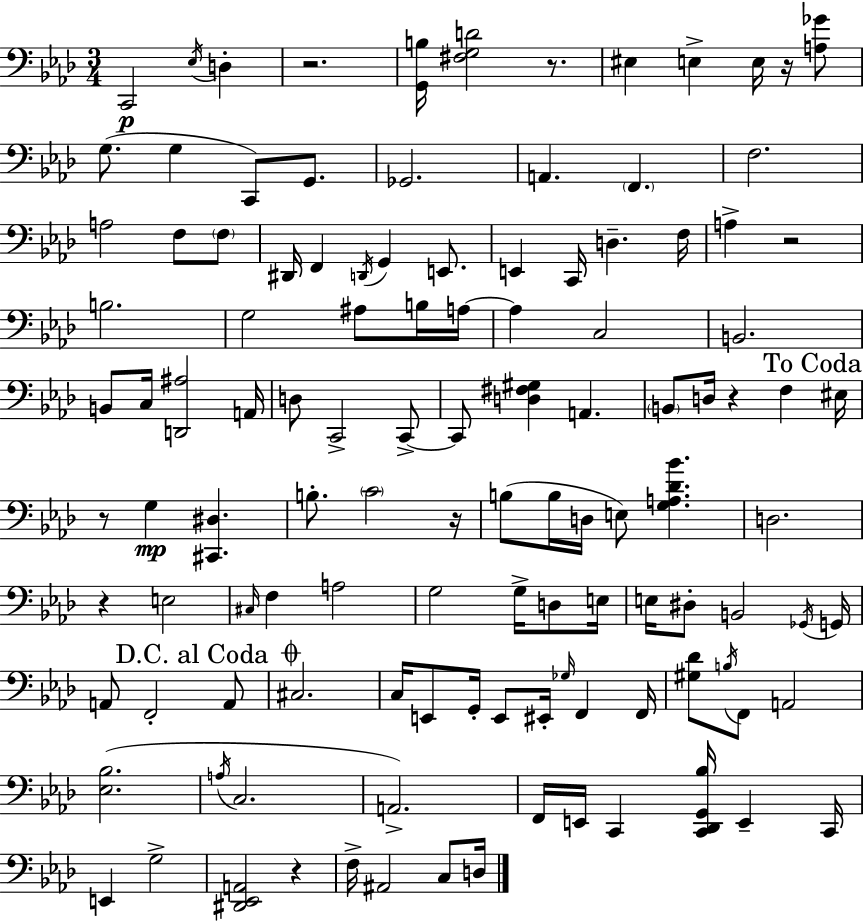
{
  \clef bass
  \numericTimeSignature
  \time 3/4
  \key f \minor
  c,2\p \acciaccatura { ees16 } d4-. | r2. | <g, b>16 <fis g d'>2 r8. | eis4 e4-> e16 r16 <a ges'>8 | \break g8.( g4 c,8) g,8. | ges,2. | a,4. \parenthesize f,4. | f2. | \break a2 f8 \parenthesize f8 | dis,16 f,4 \acciaccatura { d,16 } g,4 e,8. | e,4 c,16 d4.-- f16 | a4-> r2 | \break b2. | g2 ais8 b16 a16~ | a4 c2 | b,2. | \break b,8 c16 <d, ais>2 a,16 | d8 c,2-> c,8->~ | c,8 <d fis gis>4 a,4. | \parenthesize b,8 d16 r4 f4 eis16 | \break \once \override Score.RehearsalMark.break-visibility = #begin-of-line-invisible \once \override Score.RehearsalMark.self-alignment-X = #RIGHT \mark "To Coda" r8 g4\mp <cis, dis>4. | b8.-. \parenthesize c'2 r16 | b8( b16 d16 e8) <g a des' bes'>4. | d2. | \break r4 e2 | \grace { cis16 } f4 a2 | g2 g16-> d8 e16 | e16 dis8-. b,2 \acciaccatura { ges,16 } g,16 | \break a,8 f,2-. a,8 | \once \override Score.RehearsalMark.break-visibility = #begin-of-line-invisible \once \override Score.RehearsalMark.self-alignment-X = #RIGHT \mark "D.C. al Coda" <>^\markup { \musicglyph "scripts.coda" } cis2. | c16 e,8 g,16-. e,8 eis,16-. \grace { ges16 } f,4 f,16 | <gis des'>8 \acciaccatura { b16 } f,8 a,2 | \break <ees bes>2.( | \acciaccatura { a16 } c2. | a,2.->) | f,16 e,16 c,4 <c, des, g, bes>16 e,4-- c,16 | \break e,4 g2-> | <dis, ees, a,>2 r4 | f16-> ais,2 c8 d16 | \bar "|."
}